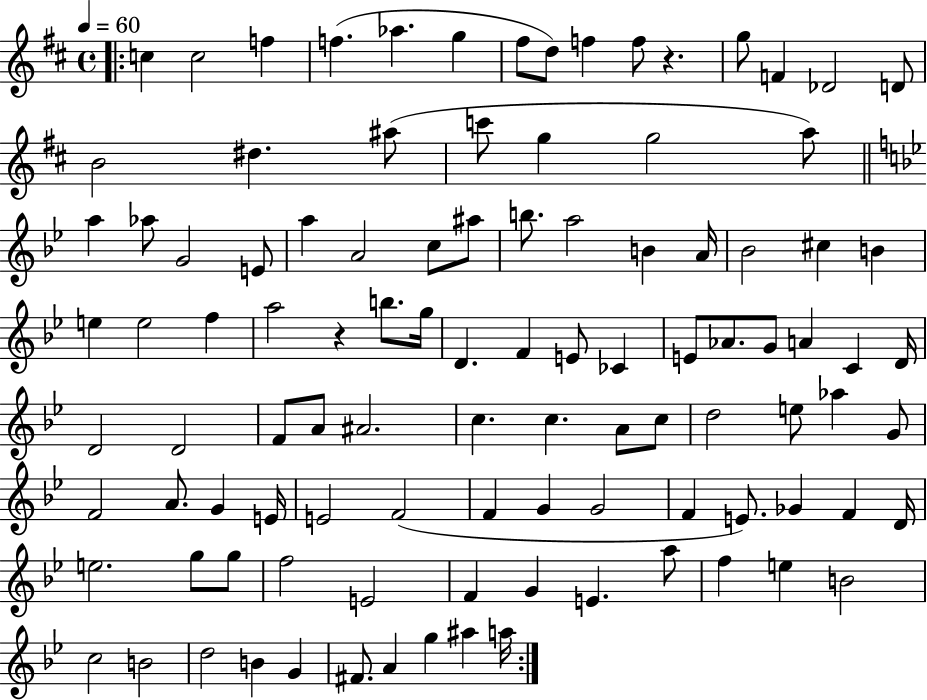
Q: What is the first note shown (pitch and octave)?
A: C5